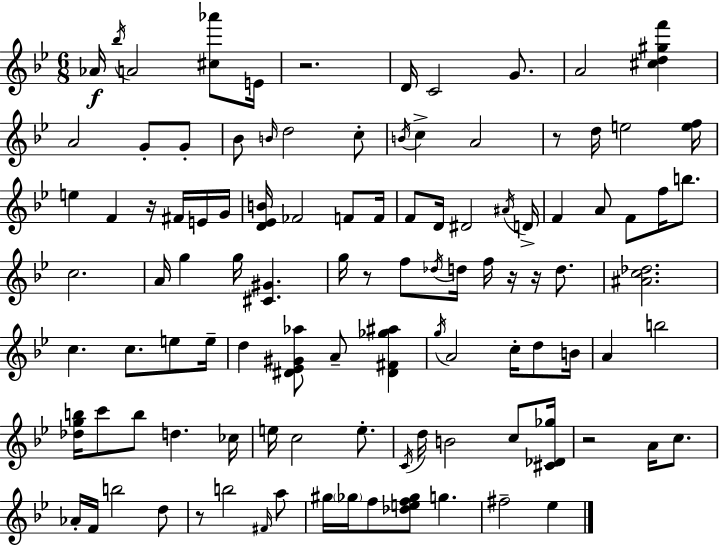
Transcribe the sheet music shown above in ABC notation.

X:1
T:
M:6/8
L:1/8
K:Bb
!f!_A/2 {/b/2} =A4 [^c_a'] =E/2 | z6 | D/2 C4 G3/2 | A4 [^cd^gf']2 |
A4 .G .G | B {=B/2} d4 .c | {/=B/2} !accent!c2 A4 | z d/2 =e4 [=ef]/2 |
=e2 F2 z/2 ^F/2 =E/2 G/2 | [DE=B]/2 _F4 =F =F/2 | F D/2 ^D4 {/^A/2} !accent!=D/2 | F2 A F f/2 =b3/2 |
c6 | A/2 g2 g/2 [^C^G]3 | g/2 z f {/_d/2} =d/2 f/2 z/2 z/2 =d3/2 | [^Ac_d]6 |
c3 c3/2 =e !tenuto!=e/2 | d2 [^DE^G_a] !tenuto!=A [^D^F_g^a]2 | {/g/2} A4 .c/2 d =B/2 | A2 =b4 |
[_dg=b]/2 c' =b =d3 _c/2 | =e/2 c4 .=e3/2 | {/C/2} d/2 =B4 c [^C_D_g]/2 | z4 A/2 c3/2 |
._A/2 F/2 =b4 d | z =b4 {^F/2} a | ^g/2 _g/2 f [_d=ef_g] =g3 | !tenuto!^f4 e2 |]